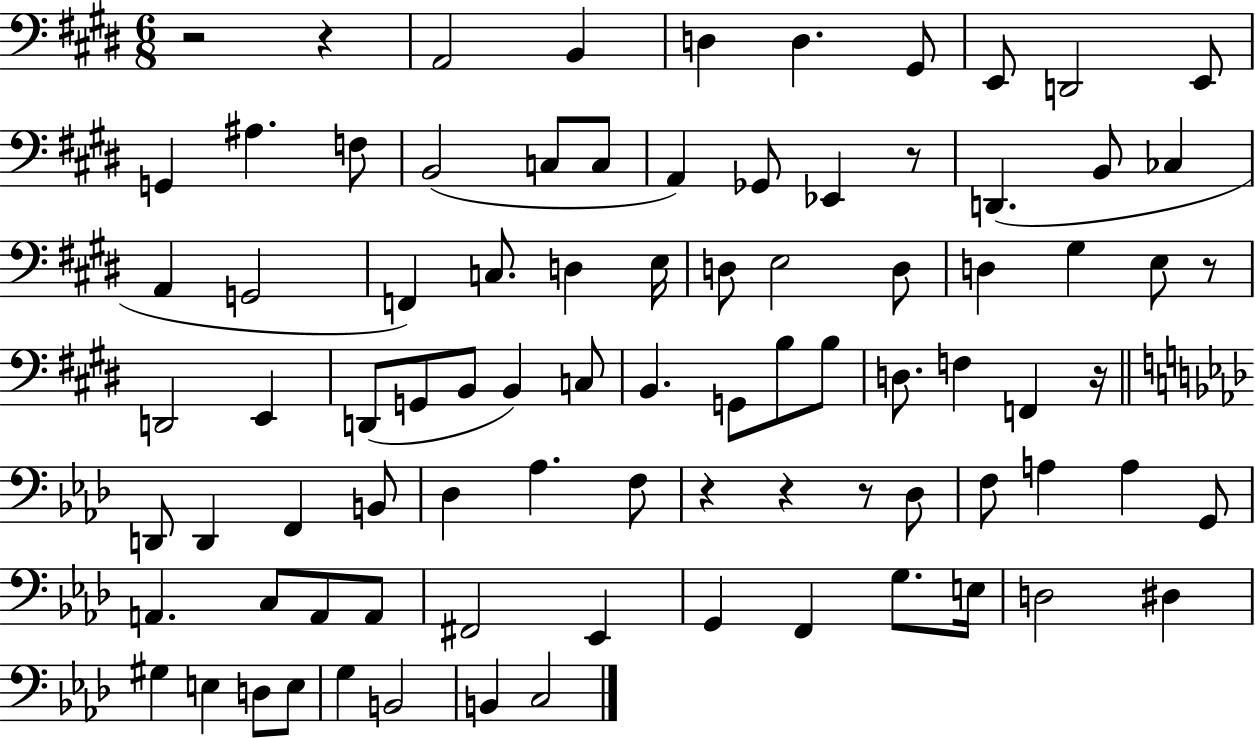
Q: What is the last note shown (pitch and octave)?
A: C3